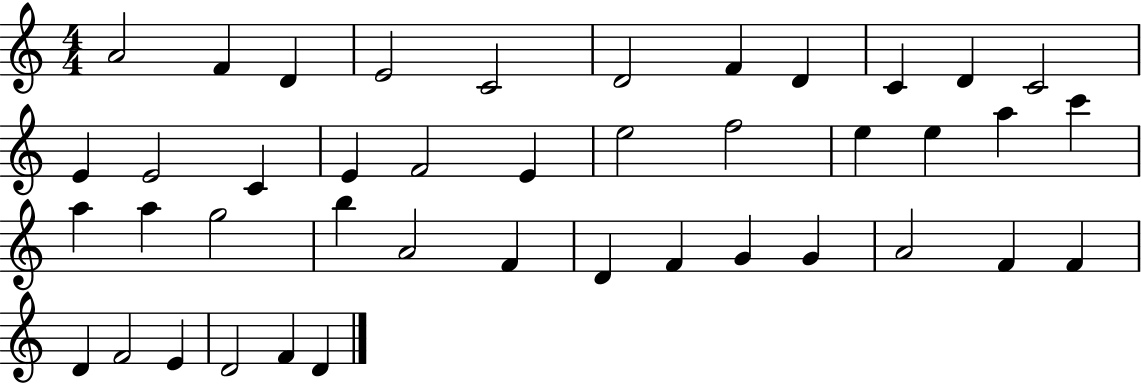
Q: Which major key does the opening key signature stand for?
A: C major